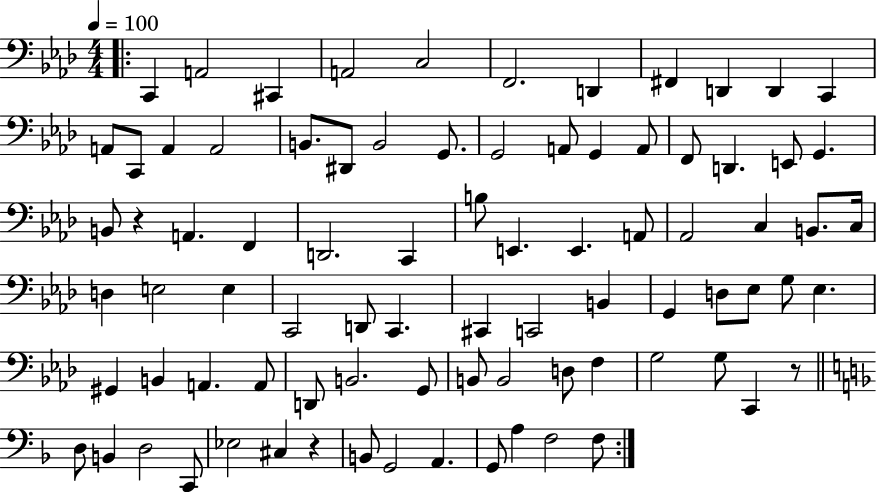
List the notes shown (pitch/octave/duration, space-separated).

C2/q A2/h C#2/q A2/h C3/h F2/h. D2/q F#2/q D2/q D2/q C2/q A2/e C2/e A2/q A2/h B2/e. D#2/e B2/h G2/e. G2/h A2/e G2/q A2/e F2/e D2/q. E2/e G2/q. B2/e R/q A2/q. F2/q D2/h. C2/q B3/e E2/q. E2/q. A2/e Ab2/h C3/q B2/e. C3/s D3/q E3/h E3/q C2/h D2/e C2/q. C#2/q C2/h B2/q G2/q D3/e Eb3/e G3/e Eb3/q. G#2/q B2/q A2/q. A2/e D2/e B2/h. G2/e B2/e B2/h D3/e F3/q G3/h G3/e C2/q R/e D3/e B2/q D3/h C2/e Eb3/h C#3/q R/q B2/e G2/h A2/q. G2/e A3/q F3/h F3/e